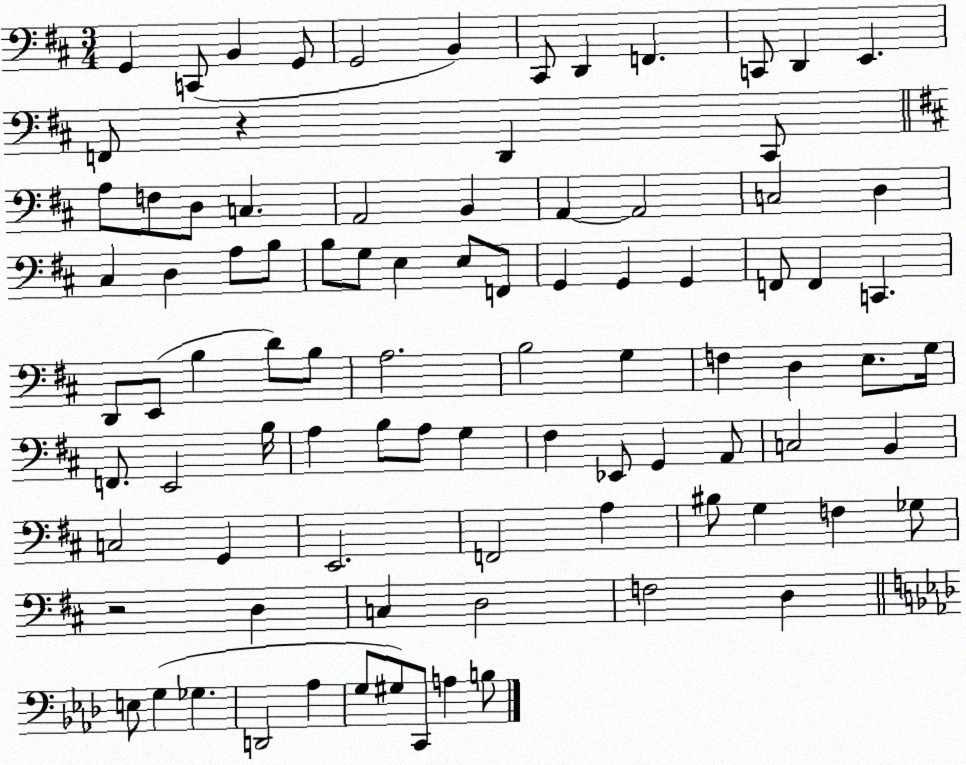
X:1
T:
M:3/4
L:1/8
K:D clef=bass
G,,2 (=C,, B,,2 G,, | G,,4 B,,2) | C,, D,,2 =F,,3 | =C,, D,,2 E,,3 |
=F,, z2 D,,2 C,, ||
K:Bm clef=bass
A, =F, D, =C,3 | A,,4 B,,2 | A,,2- A,,4 | =C,4 D,2 |
C,2 D,2 A, B, | B, G, E,2 E, =F,, | G,,2 G,,2 G,,2 | =F,, =F,,2 =C,,3 |
D,, (E,, B,2 D) B, | A,6 | B,4 G,2 | =F,2 D,2 E,3/2 G,/2 |
=F,,3/2 E,,4 B,/2 | A,2 B, A, G,2 | F,2 _E,, G,,2 A,, | =C,4 B,,2 |
=C,4 G,,2 | E,,6 | =F,,4 A,2 | ^B, G,2 =F,2 _G, |
z4 D,2 | =C,2 D,4 | =F,4 D,2 ||
K:Ab clef=bass
=E, (G,2 _G,3 | =D,,4 A,2 | G, ^G,) C,, =A,2 =B, |]